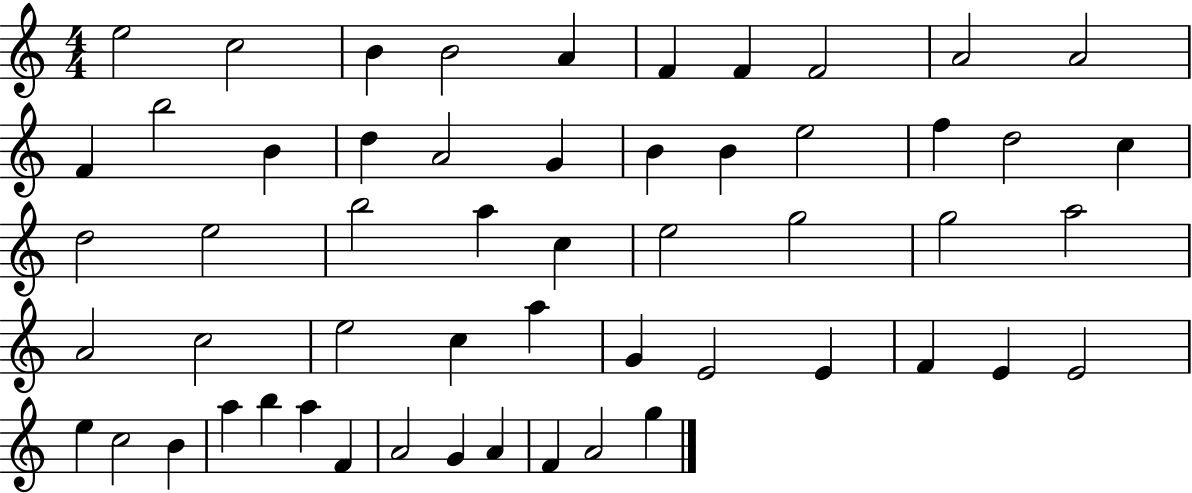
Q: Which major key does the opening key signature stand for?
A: C major